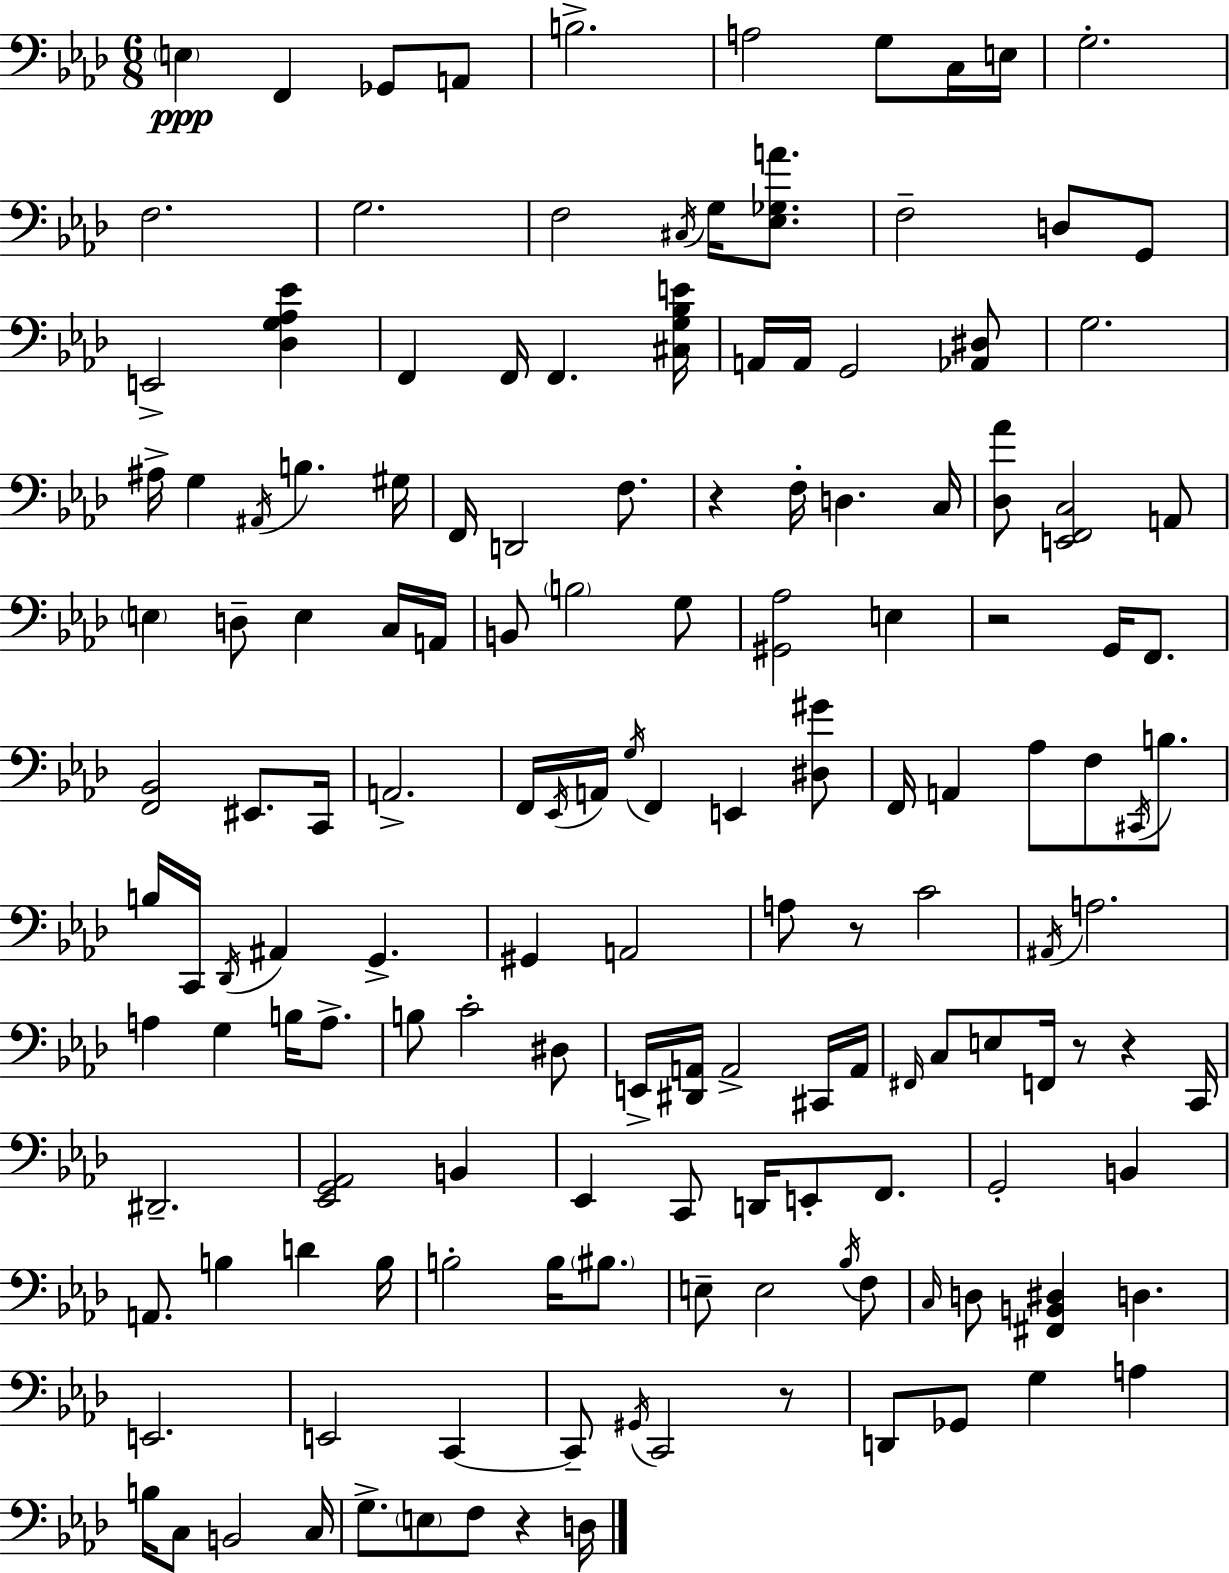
E3/q F2/q Gb2/e A2/e B3/h. A3/h G3/e C3/s E3/s G3/h. F3/h. G3/h. F3/h {C#3/s} G3/s [Eb3,Gb3,A4]/e. F3/h D3/e G2/e E2/h [Db3,G3,Ab3,Eb4]/q F2/q F2/s F2/q. [C#3,G3,Bb3,E4]/s A2/s A2/s G2/h [Ab2,D#3]/e G3/h. A#3/s G3/q {A#2/s} B3/q. G#3/s F2/s D2/h F3/e. R/q F3/s D3/q. C3/s [Db3,Ab4]/e [E2,F2,C3]/h A2/e E3/q D3/e E3/q C3/s A2/s B2/e B3/h G3/e [G#2,Ab3]/h E3/q R/h G2/s F2/e. [F2,Bb2]/h E#2/e. C2/s A2/h. F2/s {Eb2/s} A2/s {G3/s} F2/q E2/q [D#3,G#4]/e F2/s A2/q Ab3/e F3/e {C#2/s} B3/e. B3/s C2/s {Db2/s} A#2/q G2/q. G#2/q A2/h A3/e R/e C4/h {A#2/s} A3/h. A3/q G3/q B3/s A3/e. B3/e C4/h D#3/e E2/s [D#2,A2]/s A2/h C#2/s A2/s {F#2/s} C3/e E3/e F2/s R/e R/q C2/s D#2/h. [Eb2,G2,Ab2]/h B2/q Eb2/q C2/e D2/s E2/e F2/e. G2/h B2/q A2/e. B3/q D4/q B3/s B3/h B3/s B#3/e. E3/e E3/h {Bb3/s} F3/e {C3/s} D3/e [F#2,B2,D#3]/q D3/q. E2/h. E2/h C2/q C2/e {G#2/s} C2/h R/e D2/e Gb2/e G3/q A3/q B3/s C3/e B2/h C3/s G3/e. E3/e F3/e R/q D3/s